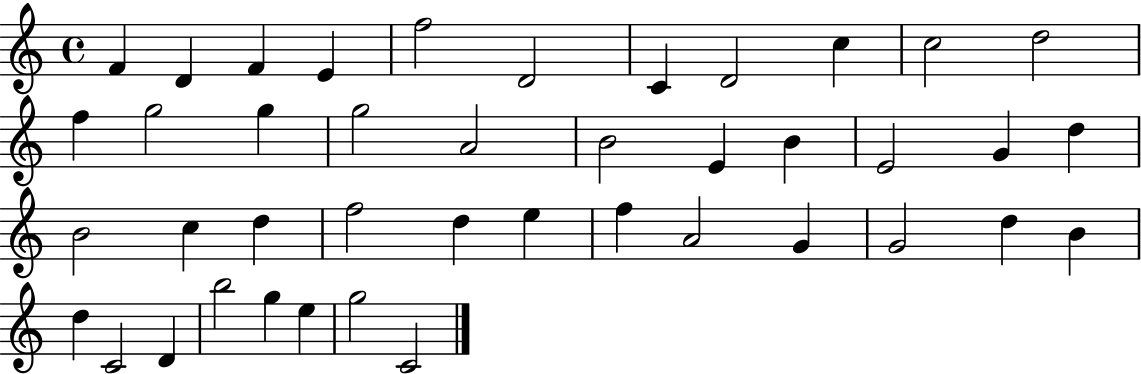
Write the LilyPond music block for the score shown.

{
  \clef treble
  \time 4/4
  \defaultTimeSignature
  \key c \major
  f'4 d'4 f'4 e'4 | f''2 d'2 | c'4 d'2 c''4 | c''2 d''2 | \break f''4 g''2 g''4 | g''2 a'2 | b'2 e'4 b'4 | e'2 g'4 d''4 | \break b'2 c''4 d''4 | f''2 d''4 e''4 | f''4 a'2 g'4 | g'2 d''4 b'4 | \break d''4 c'2 d'4 | b''2 g''4 e''4 | g''2 c'2 | \bar "|."
}